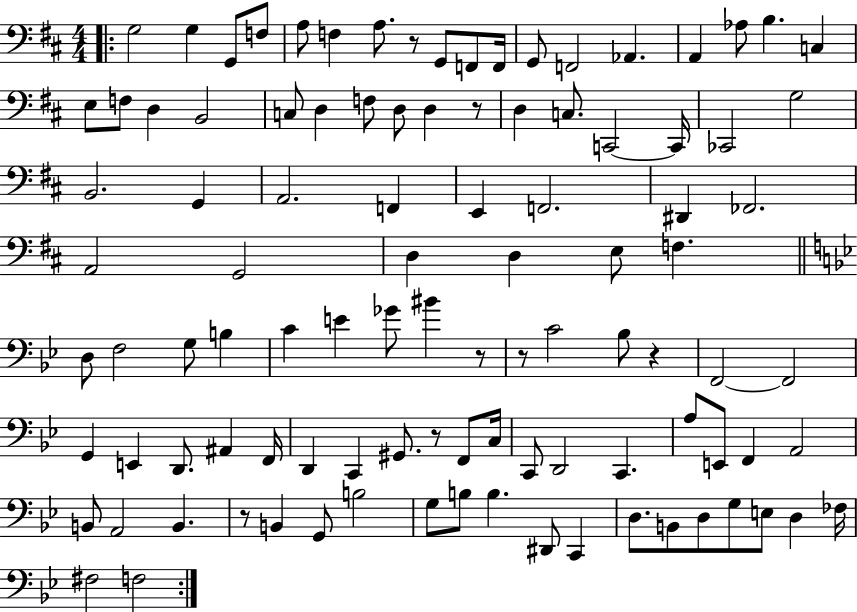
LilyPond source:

{
  \clef bass
  \numericTimeSignature
  \time 4/4
  \key d \major
  \repeat volta 2 { \bar ".|:" g2 g4 g,8 f8 | a8 f4 a8. r8 g,8 f,8 f,16 | g,8 f,2 aes,4. | a,4 aes8 b4. c4 | \break e8 f8 d4 b,2 | c8 d4 f8 d8 d4 r8 | d4 c8. c,2~ c,16 | ces,2 g2 | \break b,2. g,4 | a,2. f,4 | e,4 f,2. | dis,4 fes,2. | \break a,2 g,2 | d4 d4 e8 f4. | \bar "||" \break \key g \minor d8 f2 g8 b4 | c'4 e'4 ges'8 bis'4 r8 | r8 c'2 bes8 r4 | f,2~ f,2 | \break g,4 e,4 d,8. ais,4 f,16 | d,4 c,4 gis,8. r8 f,8 c16 | c,8 d,2 c,4. | a8 e,8 f,4 a,2 | \break b,8 a,2 b,4. | r8 b,4 g,8 b2 | g8 b8 b4. dis,8 c,4 | d8. b,8 d8 g8 e8 d4 fes16 | \break fis2 f2 | }
}